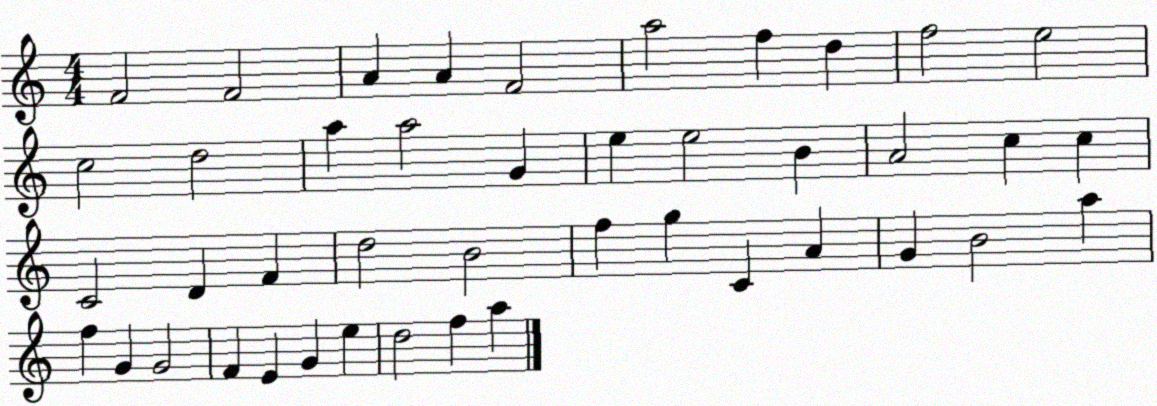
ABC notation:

X:1
T:
M:4/4
L:1/8
K:C
F4 F4 | A2 A2 F4 | a4 f2 d2 | f4 e4 |
c4 d4 | a2 a4 G2 | e2 e4 B2 | A4 c2 c2 |
C4 D2 F2 | d4 B4 | f2 g2 C2 A2 | G2 B4 a2 |
f2 G2 G4 | F2 E2 G2 e2 | d4 f2 a2 |]